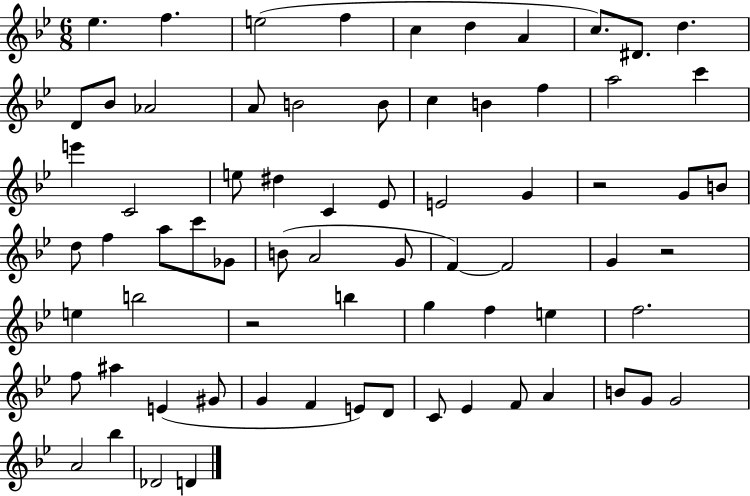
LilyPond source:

{
  \clef treble
  \numericTimeSignature
  \time 6/8
  \key bes \major
  ees''4. f''4. | e''2( f''4 | c''4 d''4 a'4 | c''8.) dis'8. d''4. | \break d'8 bes'8 aes'2 | a'8 b'2 b'8 | c''4 b'4 f''4 | a''2 c'''4 | \break e'''4 c'2 | e''8 dis''4 c'4 ees'8 | e'2 g'4 | r2 g'8 b'8 | \break d''8 f''4 a''8 c'''8 ges'8 | b'8( a'2 g'8 | f'4~) f'2 | g'4 r2 | \break e''4 b''2 | r2 b''4 | g''4 f''4 e''4 | f''2. | \break f''8 ais''4 e'4( gis'8 | g'4 f'4 e'8) d'8 | c'8 ees'4 f'8 a'4 | b'8 g'8 g'2 | \break a'2 bes''4 | des'2 d'4 | \bar "|."
}